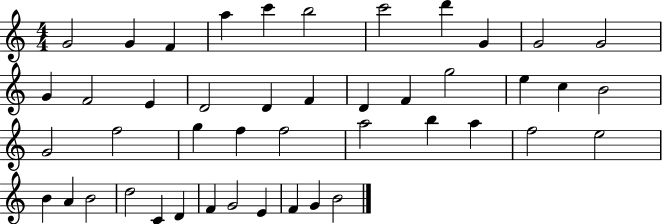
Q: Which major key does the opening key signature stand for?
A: C major